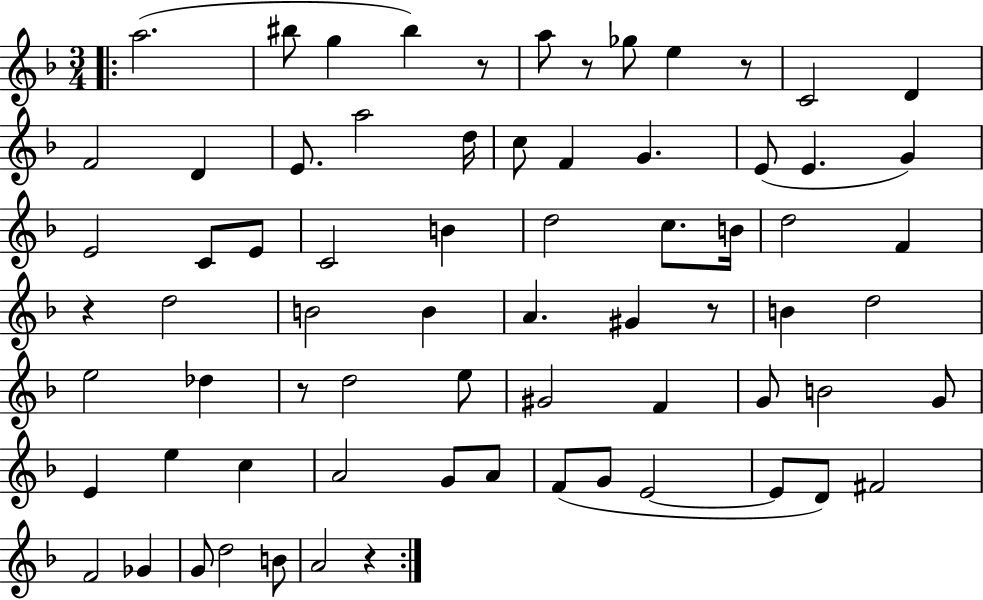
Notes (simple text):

A5/h. B#5/e G5/q B#5/q R/e A5/e R/e Gb5/e E5/q R/e C4/h D4/q F4/h D4/q E4/e. A5/h D5/s C5/e F4/q G4/q. E4/e E4/q. G4/q E4/h C4/e E4/e C4/h B4/q D5/h C5/e. B4/s D5/h F4/q R/q D5/h B4/h B4/q A4/q. G#4/q R/e B4/q D5/h E5/h Db5/q R/e D5/h E5/e G#4/h F4/q G4/e B4/h G4/e E4/q E5/q C5/q A4/h G4/e A4/e F4/e G4/e E4/h E4/e D4/e F#4/h F4/h Gb4/q G4/e D5/h B4/e A4/h R/q